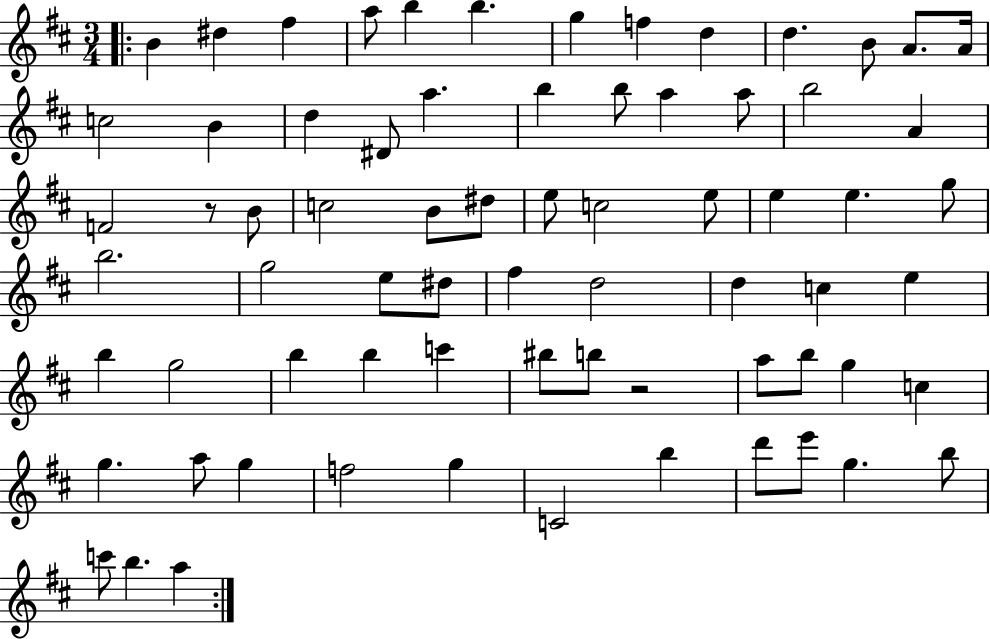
{
  \clef treble
  \numericTimeSignature
  \time 3/4
  \key d \major
  \repeat volta 2 { \bar ".|:" b'4 dis''4 fis''4 | a''8 b''4 b''4. | g''4 f''4 d''4 | d''4. b'8 a'8. a'16 | \break c''2 b'4 | d''4 dis'8 a''4. | b''4 b''8 a''4 a''8 | b''2 a'4 | \break f'2 r8 b'8 | c''2 b'8 dis''8 | e''8 c''2 e''8 | e''4 e''4. g''8 | \break b''2. | g''2 e''8 dis''8 | fis''4 d''2 | d''4 c''4 e''4 | \break b''4 g''2 | b''4 b''4 c'''4 | bis''8 b''8 r2 | a''8 b''8 g''4 c''4 | \break g''4. a''8 g''4 | f''2 g''4 | c'2 b''4 | d'''8 e'''8 g''4. b''8 | \break c'''8 b''4. a''4 | }
}